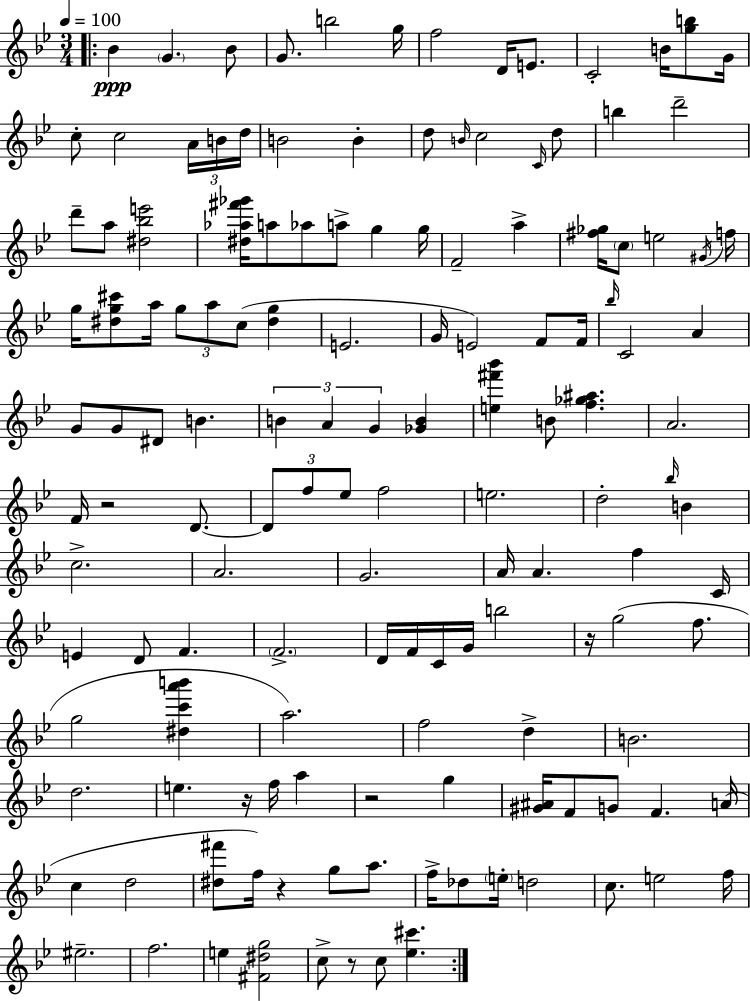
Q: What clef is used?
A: treble